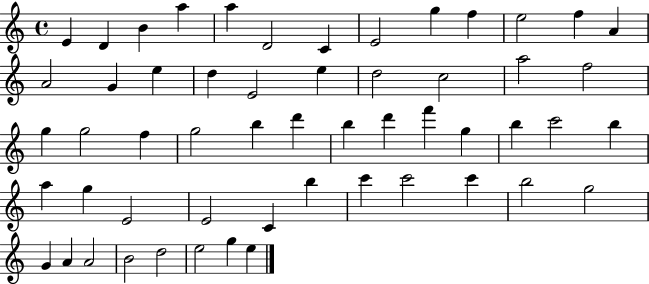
X:1
T:
M:C
L:1/8
K:C
E2 D2 B2 a2 | a2 D4 C2 | E4 g2 f2 | e4 f2 A2 |
A4 G2 e2 | d2 E4 e2 | d4 c4 | a4 f4 |
g2 g4 f2 | g4 b2 d'2 | b2 d'2 f'2 g2 | b2 c'4 b2 |
a2 g2 E4 | E4 C2 b2 | c'2 c'4 c'2 | b4 g4 |
G2 A2 A4 | B4 d4 | e4 g2 e2 |]